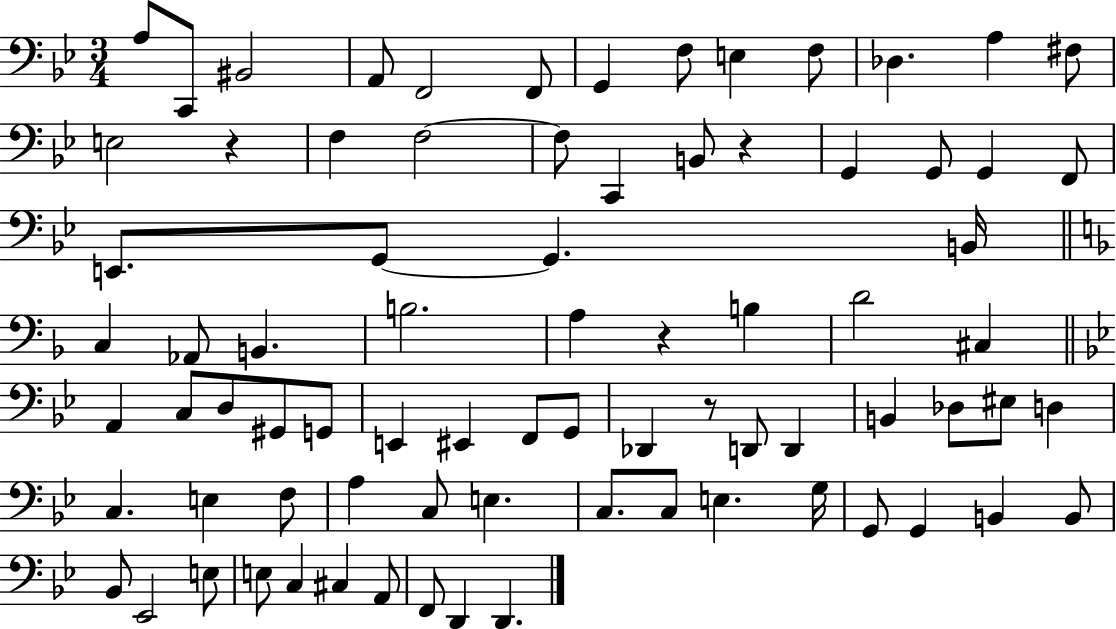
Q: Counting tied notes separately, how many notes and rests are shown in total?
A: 79